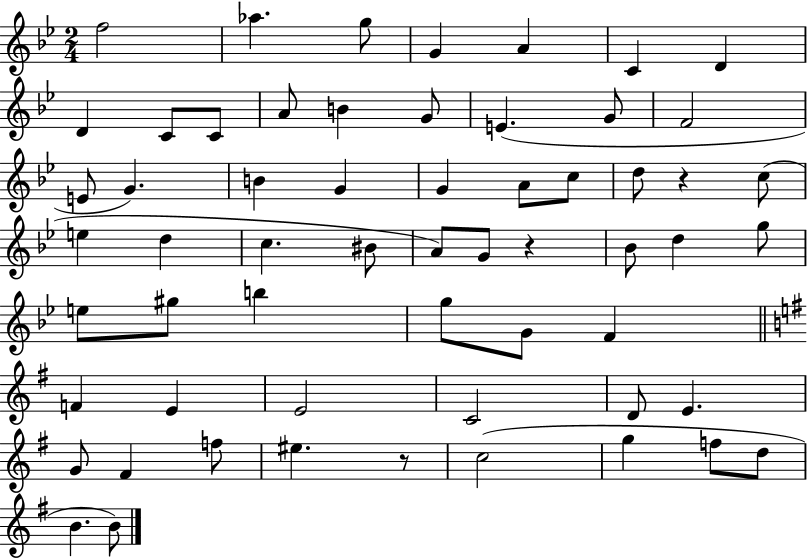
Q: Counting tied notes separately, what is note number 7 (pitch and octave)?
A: D4